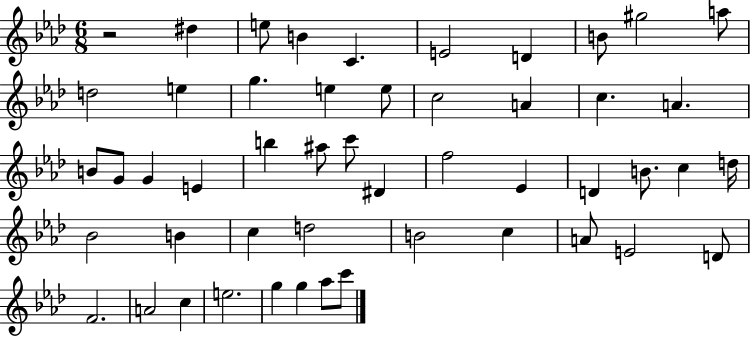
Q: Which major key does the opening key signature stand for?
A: Ab major